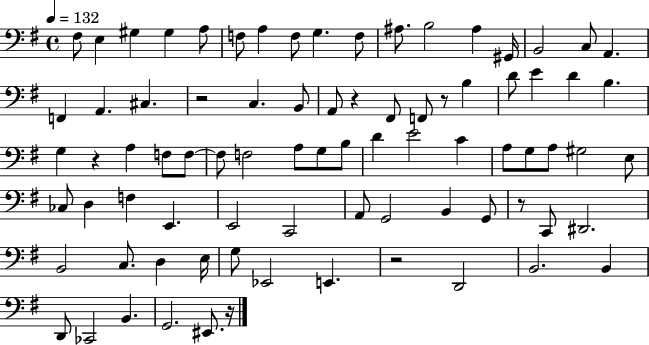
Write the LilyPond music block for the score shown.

{
  \clef bass
  \time 4/4
  \defaultTimeSignature
  \key g \major
  \tempo 4 = 132
  fis8 e4 gis4 gis4 a8 | f8 a4 f8 g4. f8 | ais8. b2 ais4 gis,16 | b,2 c8 a,4. | \break f,4 a,4. cis4. | r2 c4. b,8 | a,8 r4 fis,8 f,8 r8 b4 | d'8 e'4 d'4 b4. | \break g4 r4 a4 f8 f8~ | f8 f2 a8 g8 b8 | d'4 e'2 c'4 | a8 g8 a8 gis2 e8 | \break ces8 d4 f4 e,4. | e,2 c,2 | a,8 g,2 b,4 g,8 | r8 c,8 dis,2. | \break b,2 c8. d4 e16 | g8 ees,2 e,4. | r2 d,2 | b,2. b,4 | \break d,8 ces,2 b,4. | g,2. eis,8. r16 | \bar "|."
}